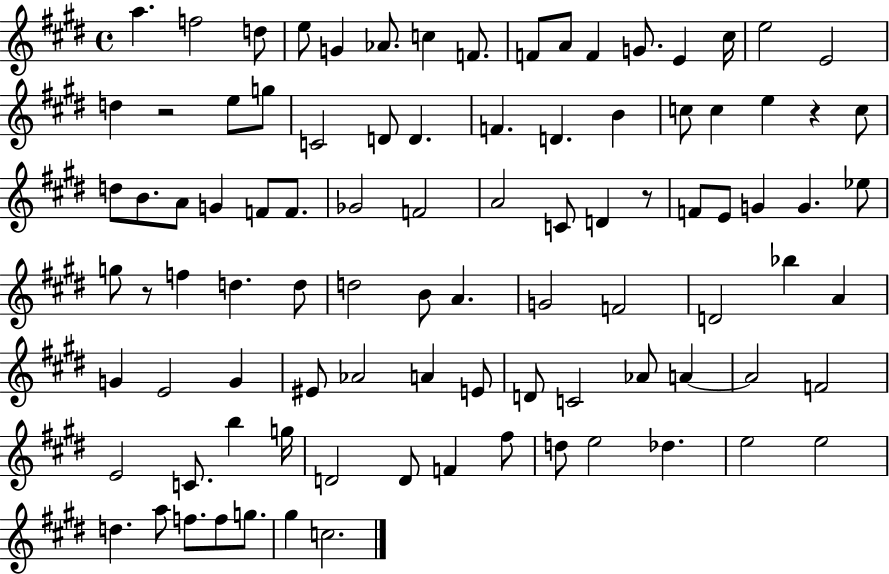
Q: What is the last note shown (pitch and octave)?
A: C5